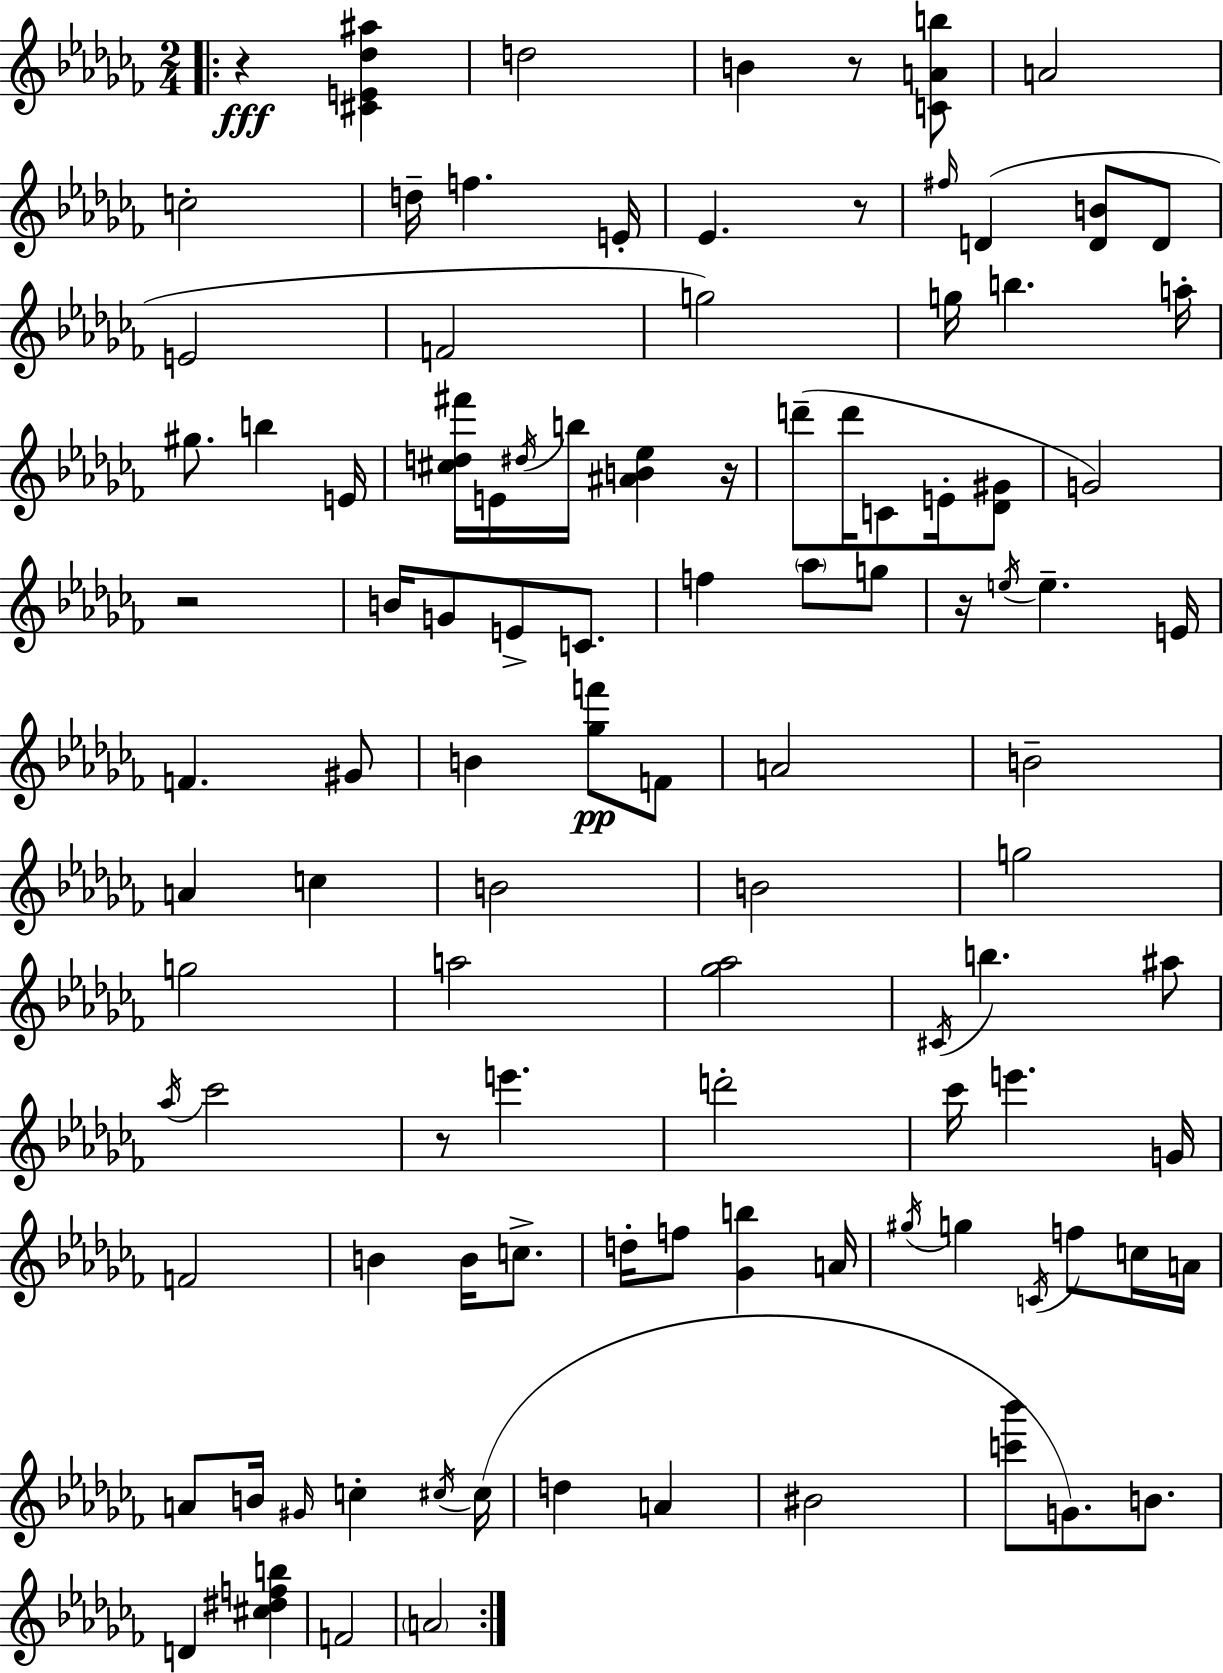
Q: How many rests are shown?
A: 7